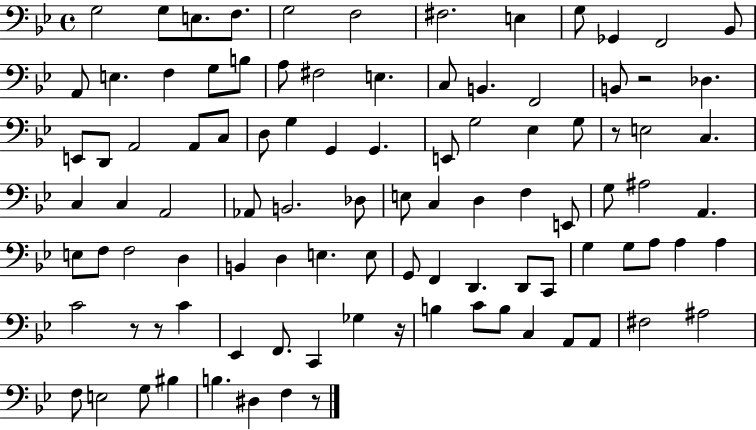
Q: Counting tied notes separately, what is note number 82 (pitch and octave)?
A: C3